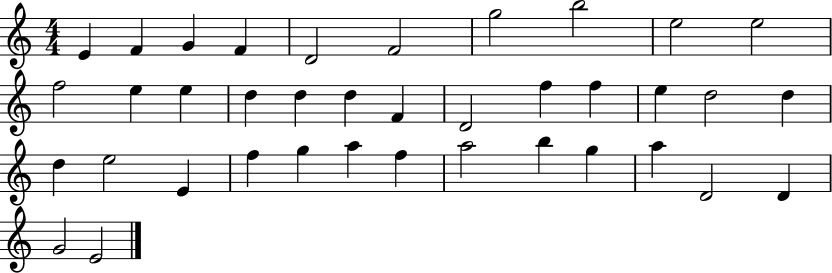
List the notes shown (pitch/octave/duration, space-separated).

E4/q F4/q G4/q F4/q D4/h F4/h G5/h B5/h E5/h E5/h F5/h E5/q E5/q D5/q D5/q D5/q F4/q D4/h F5/q F5/q E5/q D5/h D5/q D5/q E5/h E4/q F5/q G5/q A5/q F5/q A5/h B5/q G5/q A5/q D4/h D4/q G4/h E4/h